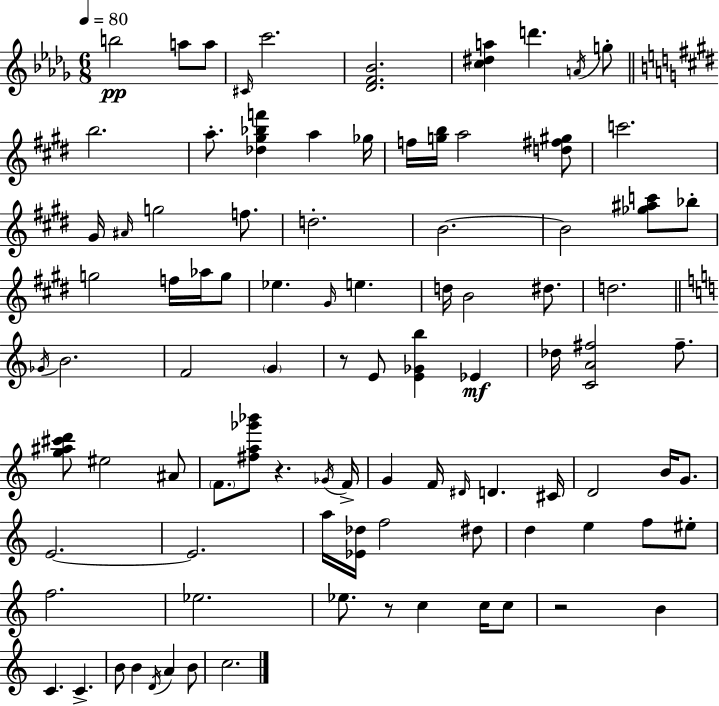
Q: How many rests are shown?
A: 4